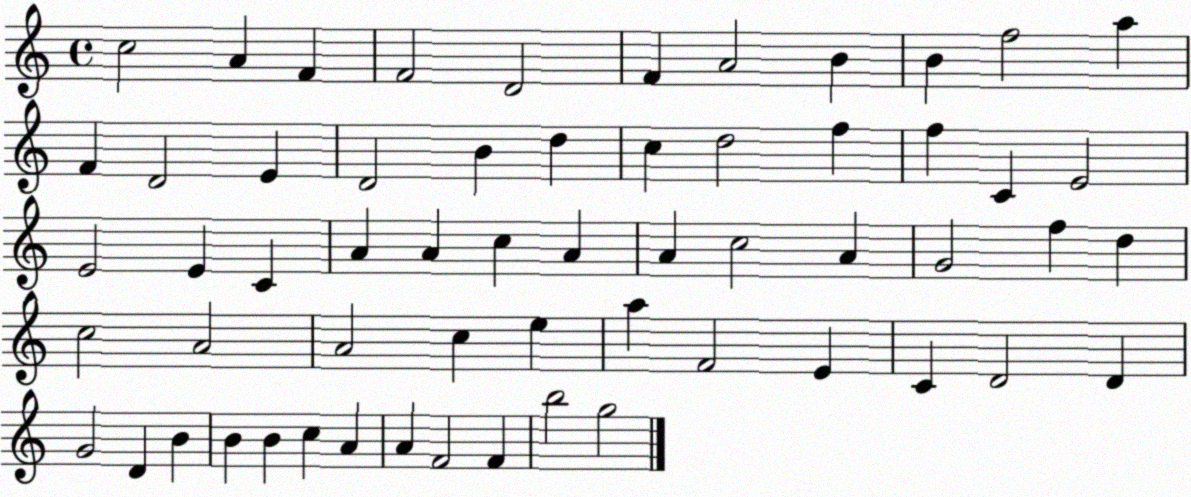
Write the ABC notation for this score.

X:1
T:
M:C
L:1/8
K:C
c4 A2 F2 | F4 D4 | F2 A4 B2 | B2 f4 a2 |
F2 D4 E2 | D4 B2 d2 | c2 d4 f2 | f2 C2 E4 |
E4 E2 C2 | A2 A2 c2 A2 | A2 c4 A2 | G4 f2 d2 |
c4 A4 | A4 c2 e2 | a2 F4 E2 | C2 D4 D2 |
G4 D2 B2 | B2 B2 c2 A2 | A2 F4 F2 | b4 g4 |]